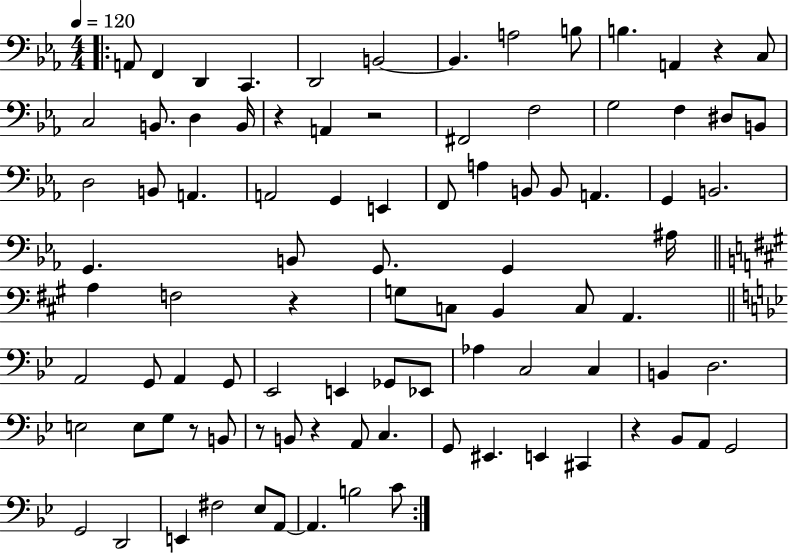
X:1
T:
M:4/4
L:1/8
Q:1/4=120
K:Eb clef=bass
|: =A,, F,,2 D,,2 C,,3 | D,,4 =B,,4- | =B,,3 =A,4 =B, | =B,3 =A,,2 z2 C, |
C,4 =B,,3/2 D,2 =B,,/2 | z2 =A,,2 z4 | ^F,,4 =F,4 | G,4 F,2 ^D, =B,, |
D,4 =B,, =A,,3 | =A,,4 G,,2 =E,,2 | F,, =A,2 =B,, =B,, =A,,3 | G,,2 =B,,6 |
G,,3 =B,, G,,3/2 G,,2 ^A,/2 ||
K:A clef=bass
A,2 =F,4 z2 | =G, =C, B,,2 =C, A,,3 ||
K:Gm clef=bass
A,,4 G,, A,,2 G,, | E,,4 =E,,2 _G,, _E,, | _A,2 C,4 C,2 | =B,,2 D,6 |
=E,4 =E, G, z =B,, | z =B,, z2 A,, C,3 | G,, ^E,,3 =E,,2 ^C,,2 | z2 B,, A,, G,,4 |
G,,4 D,,4 | =E,,2 ^F,4 _E, A,,- | A,,3 =B,4 C :|